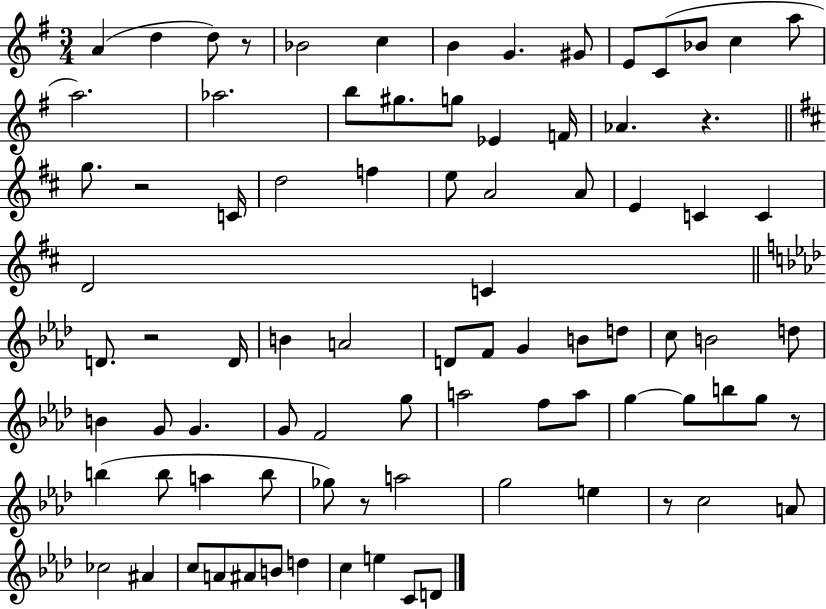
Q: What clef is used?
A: treble